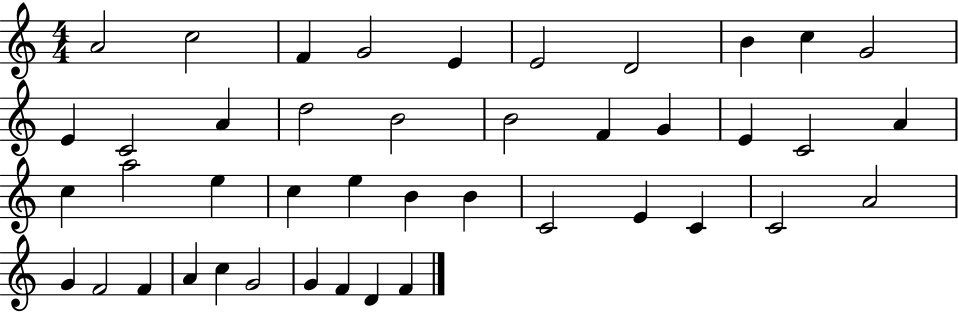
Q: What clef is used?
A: treble